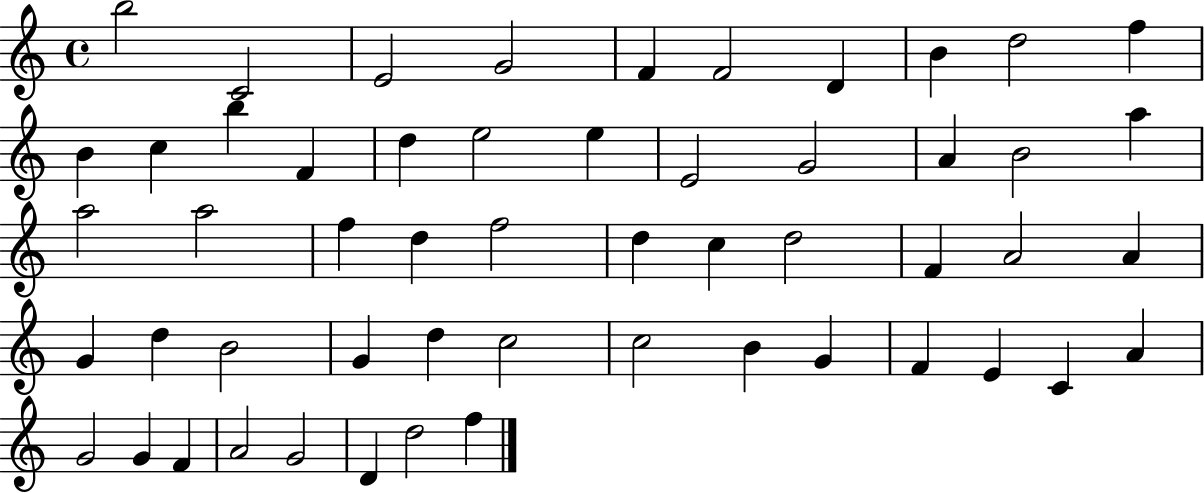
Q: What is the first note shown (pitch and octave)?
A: B5